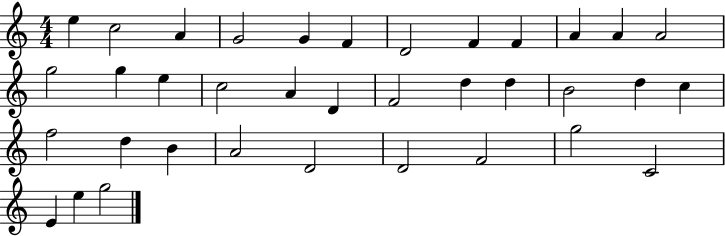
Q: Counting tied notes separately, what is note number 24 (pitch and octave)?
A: C5